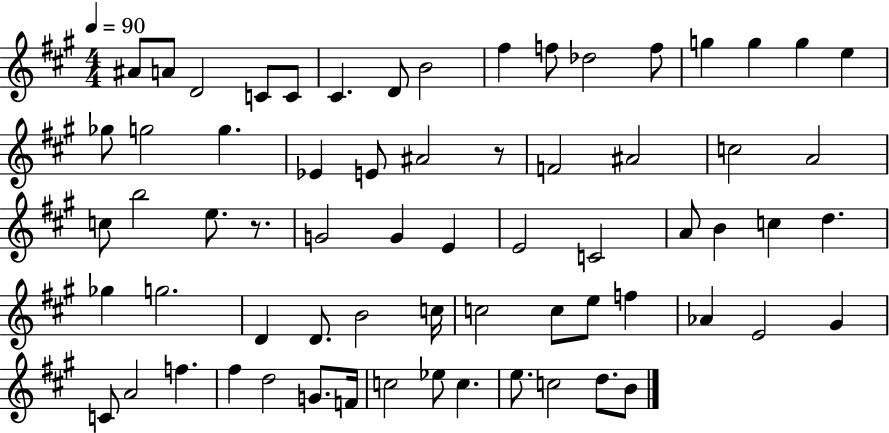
X:1
T:
M:4/4
L:1/8
Q:1/4=90
K:A
^A =A D4 =C =C | C3 D B4 | f2 =f _d4 =f | =g2 =g2 =g2 e2 |
_g =g4 =g3 | _E2 =E ^A4 z | =F4 ^A4 | =c4 A4 |
=c b4 e3/2 z3/2 | =G4 =G2 E2 | E4 =C4 | A B2 =c2 d3 |
_g2 =g6 | D2 D3/2 B4 =c/2 | =c4 =c e =f2 | _A2 E4 G2 |
=C A4 =f3 | f2 d4 =G3/2 =F/2 | =c4 _e =c3 | e3/2 =c4 d3/2 B |]